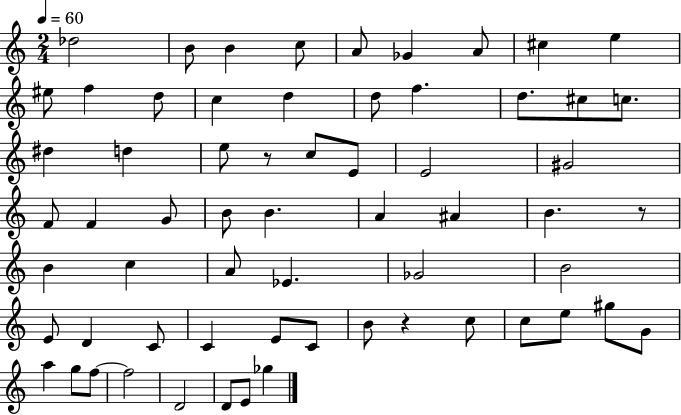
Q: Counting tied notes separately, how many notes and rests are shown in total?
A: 63